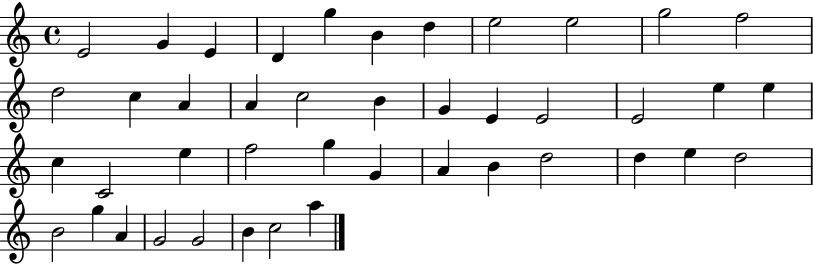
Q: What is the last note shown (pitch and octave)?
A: A5